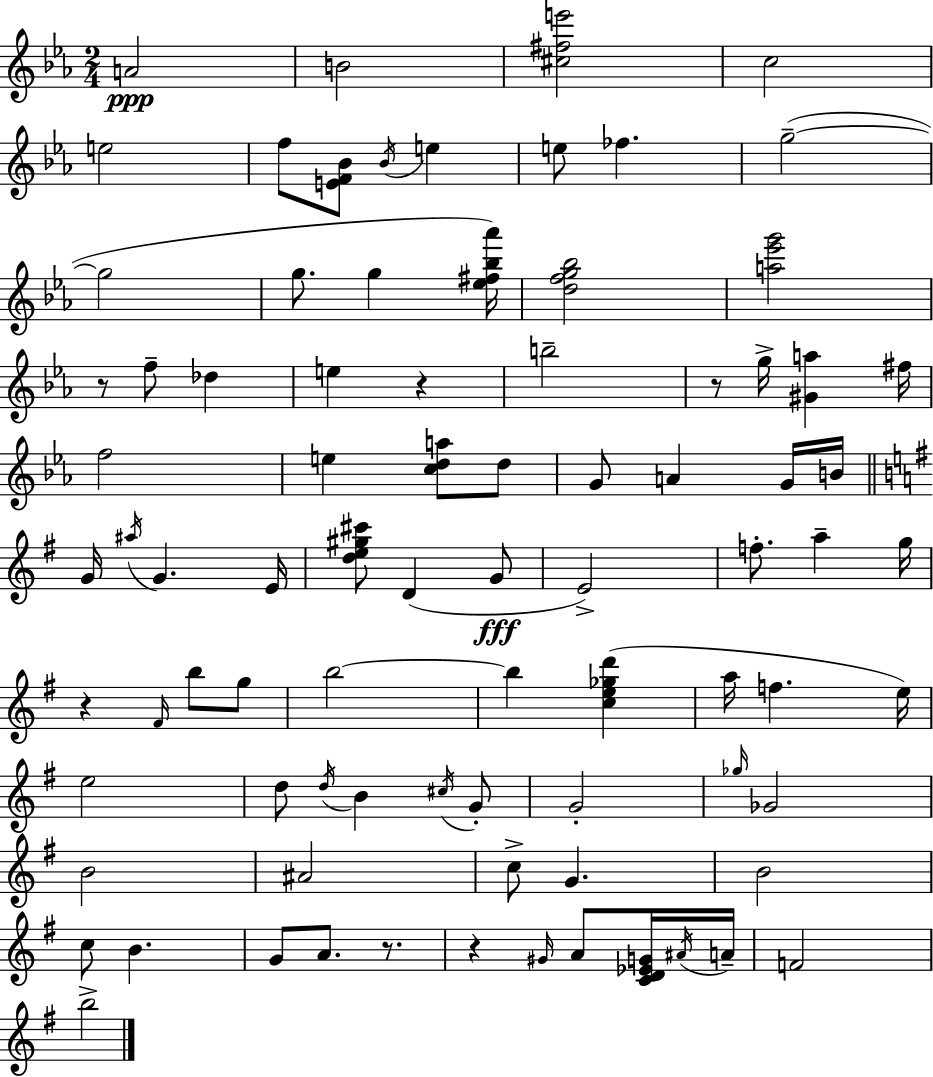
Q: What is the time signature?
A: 2/4